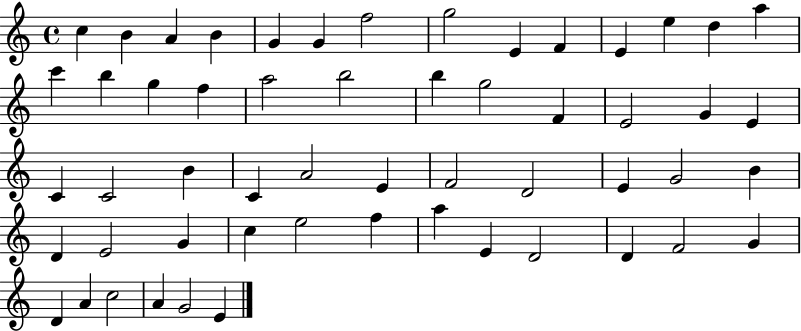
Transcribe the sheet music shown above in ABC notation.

X:1
T:
M:C
L:1/8
K:C
c2 B2 A2 B2 | G2 G2 f4 | g4 E2 F2 | E2 e2 d2 a2 |
c'2 b2 g2 f2 | a4 b4 | b2 g4 F2 | E4 G2 E2 |
C2 C4 B2 | C2 A4 E2 | F4 D4 | E2 G4 B2 |
D2 E4 G2 | c2 e4 f2 | a2 E2 D4 | D2 F4 G2 |
D2 A2 c4 | A2 G4 E2 |]